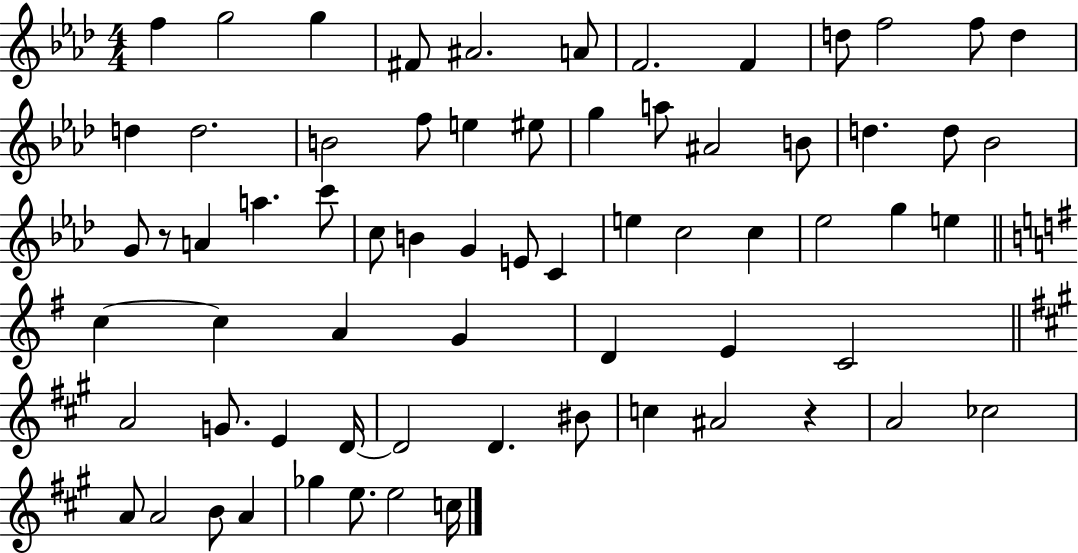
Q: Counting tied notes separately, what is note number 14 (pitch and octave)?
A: D5